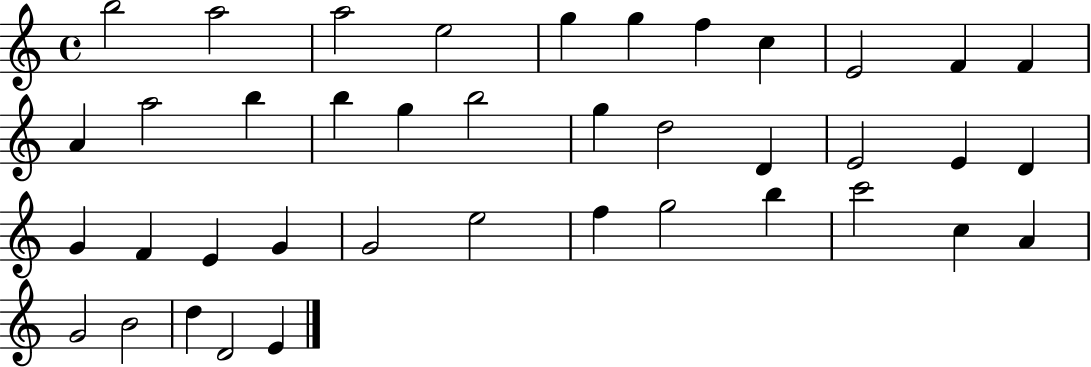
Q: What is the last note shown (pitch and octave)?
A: E4